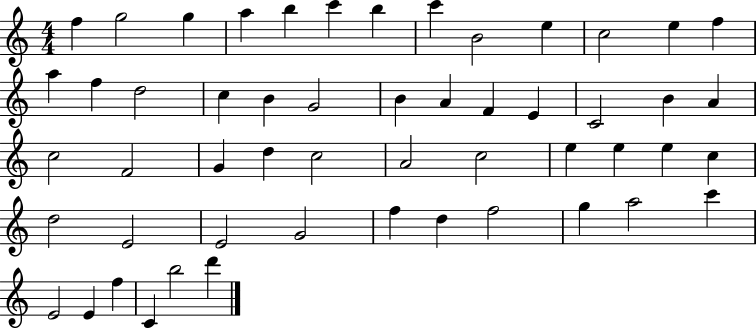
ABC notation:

X:1
T:
M:4/4
L:1/8
K:C
f2 g4 g2 | a2 b2 c'2 b2 | c'2 B4 e2 | c4 e2 f2 |
a2 f2 d4 | c2 B2 G4 | B2 A2 F2 E2 | C4 B2 A2 |
c4 F4 | G2 d2 c4 | A4 c4 | e2 e2 e2 c2 |
d4 E4 | E4 G4 | f2 d2 f4 | g2 a4 c'2 |
E4 E2 f2 | C2 b4 d'2 |]